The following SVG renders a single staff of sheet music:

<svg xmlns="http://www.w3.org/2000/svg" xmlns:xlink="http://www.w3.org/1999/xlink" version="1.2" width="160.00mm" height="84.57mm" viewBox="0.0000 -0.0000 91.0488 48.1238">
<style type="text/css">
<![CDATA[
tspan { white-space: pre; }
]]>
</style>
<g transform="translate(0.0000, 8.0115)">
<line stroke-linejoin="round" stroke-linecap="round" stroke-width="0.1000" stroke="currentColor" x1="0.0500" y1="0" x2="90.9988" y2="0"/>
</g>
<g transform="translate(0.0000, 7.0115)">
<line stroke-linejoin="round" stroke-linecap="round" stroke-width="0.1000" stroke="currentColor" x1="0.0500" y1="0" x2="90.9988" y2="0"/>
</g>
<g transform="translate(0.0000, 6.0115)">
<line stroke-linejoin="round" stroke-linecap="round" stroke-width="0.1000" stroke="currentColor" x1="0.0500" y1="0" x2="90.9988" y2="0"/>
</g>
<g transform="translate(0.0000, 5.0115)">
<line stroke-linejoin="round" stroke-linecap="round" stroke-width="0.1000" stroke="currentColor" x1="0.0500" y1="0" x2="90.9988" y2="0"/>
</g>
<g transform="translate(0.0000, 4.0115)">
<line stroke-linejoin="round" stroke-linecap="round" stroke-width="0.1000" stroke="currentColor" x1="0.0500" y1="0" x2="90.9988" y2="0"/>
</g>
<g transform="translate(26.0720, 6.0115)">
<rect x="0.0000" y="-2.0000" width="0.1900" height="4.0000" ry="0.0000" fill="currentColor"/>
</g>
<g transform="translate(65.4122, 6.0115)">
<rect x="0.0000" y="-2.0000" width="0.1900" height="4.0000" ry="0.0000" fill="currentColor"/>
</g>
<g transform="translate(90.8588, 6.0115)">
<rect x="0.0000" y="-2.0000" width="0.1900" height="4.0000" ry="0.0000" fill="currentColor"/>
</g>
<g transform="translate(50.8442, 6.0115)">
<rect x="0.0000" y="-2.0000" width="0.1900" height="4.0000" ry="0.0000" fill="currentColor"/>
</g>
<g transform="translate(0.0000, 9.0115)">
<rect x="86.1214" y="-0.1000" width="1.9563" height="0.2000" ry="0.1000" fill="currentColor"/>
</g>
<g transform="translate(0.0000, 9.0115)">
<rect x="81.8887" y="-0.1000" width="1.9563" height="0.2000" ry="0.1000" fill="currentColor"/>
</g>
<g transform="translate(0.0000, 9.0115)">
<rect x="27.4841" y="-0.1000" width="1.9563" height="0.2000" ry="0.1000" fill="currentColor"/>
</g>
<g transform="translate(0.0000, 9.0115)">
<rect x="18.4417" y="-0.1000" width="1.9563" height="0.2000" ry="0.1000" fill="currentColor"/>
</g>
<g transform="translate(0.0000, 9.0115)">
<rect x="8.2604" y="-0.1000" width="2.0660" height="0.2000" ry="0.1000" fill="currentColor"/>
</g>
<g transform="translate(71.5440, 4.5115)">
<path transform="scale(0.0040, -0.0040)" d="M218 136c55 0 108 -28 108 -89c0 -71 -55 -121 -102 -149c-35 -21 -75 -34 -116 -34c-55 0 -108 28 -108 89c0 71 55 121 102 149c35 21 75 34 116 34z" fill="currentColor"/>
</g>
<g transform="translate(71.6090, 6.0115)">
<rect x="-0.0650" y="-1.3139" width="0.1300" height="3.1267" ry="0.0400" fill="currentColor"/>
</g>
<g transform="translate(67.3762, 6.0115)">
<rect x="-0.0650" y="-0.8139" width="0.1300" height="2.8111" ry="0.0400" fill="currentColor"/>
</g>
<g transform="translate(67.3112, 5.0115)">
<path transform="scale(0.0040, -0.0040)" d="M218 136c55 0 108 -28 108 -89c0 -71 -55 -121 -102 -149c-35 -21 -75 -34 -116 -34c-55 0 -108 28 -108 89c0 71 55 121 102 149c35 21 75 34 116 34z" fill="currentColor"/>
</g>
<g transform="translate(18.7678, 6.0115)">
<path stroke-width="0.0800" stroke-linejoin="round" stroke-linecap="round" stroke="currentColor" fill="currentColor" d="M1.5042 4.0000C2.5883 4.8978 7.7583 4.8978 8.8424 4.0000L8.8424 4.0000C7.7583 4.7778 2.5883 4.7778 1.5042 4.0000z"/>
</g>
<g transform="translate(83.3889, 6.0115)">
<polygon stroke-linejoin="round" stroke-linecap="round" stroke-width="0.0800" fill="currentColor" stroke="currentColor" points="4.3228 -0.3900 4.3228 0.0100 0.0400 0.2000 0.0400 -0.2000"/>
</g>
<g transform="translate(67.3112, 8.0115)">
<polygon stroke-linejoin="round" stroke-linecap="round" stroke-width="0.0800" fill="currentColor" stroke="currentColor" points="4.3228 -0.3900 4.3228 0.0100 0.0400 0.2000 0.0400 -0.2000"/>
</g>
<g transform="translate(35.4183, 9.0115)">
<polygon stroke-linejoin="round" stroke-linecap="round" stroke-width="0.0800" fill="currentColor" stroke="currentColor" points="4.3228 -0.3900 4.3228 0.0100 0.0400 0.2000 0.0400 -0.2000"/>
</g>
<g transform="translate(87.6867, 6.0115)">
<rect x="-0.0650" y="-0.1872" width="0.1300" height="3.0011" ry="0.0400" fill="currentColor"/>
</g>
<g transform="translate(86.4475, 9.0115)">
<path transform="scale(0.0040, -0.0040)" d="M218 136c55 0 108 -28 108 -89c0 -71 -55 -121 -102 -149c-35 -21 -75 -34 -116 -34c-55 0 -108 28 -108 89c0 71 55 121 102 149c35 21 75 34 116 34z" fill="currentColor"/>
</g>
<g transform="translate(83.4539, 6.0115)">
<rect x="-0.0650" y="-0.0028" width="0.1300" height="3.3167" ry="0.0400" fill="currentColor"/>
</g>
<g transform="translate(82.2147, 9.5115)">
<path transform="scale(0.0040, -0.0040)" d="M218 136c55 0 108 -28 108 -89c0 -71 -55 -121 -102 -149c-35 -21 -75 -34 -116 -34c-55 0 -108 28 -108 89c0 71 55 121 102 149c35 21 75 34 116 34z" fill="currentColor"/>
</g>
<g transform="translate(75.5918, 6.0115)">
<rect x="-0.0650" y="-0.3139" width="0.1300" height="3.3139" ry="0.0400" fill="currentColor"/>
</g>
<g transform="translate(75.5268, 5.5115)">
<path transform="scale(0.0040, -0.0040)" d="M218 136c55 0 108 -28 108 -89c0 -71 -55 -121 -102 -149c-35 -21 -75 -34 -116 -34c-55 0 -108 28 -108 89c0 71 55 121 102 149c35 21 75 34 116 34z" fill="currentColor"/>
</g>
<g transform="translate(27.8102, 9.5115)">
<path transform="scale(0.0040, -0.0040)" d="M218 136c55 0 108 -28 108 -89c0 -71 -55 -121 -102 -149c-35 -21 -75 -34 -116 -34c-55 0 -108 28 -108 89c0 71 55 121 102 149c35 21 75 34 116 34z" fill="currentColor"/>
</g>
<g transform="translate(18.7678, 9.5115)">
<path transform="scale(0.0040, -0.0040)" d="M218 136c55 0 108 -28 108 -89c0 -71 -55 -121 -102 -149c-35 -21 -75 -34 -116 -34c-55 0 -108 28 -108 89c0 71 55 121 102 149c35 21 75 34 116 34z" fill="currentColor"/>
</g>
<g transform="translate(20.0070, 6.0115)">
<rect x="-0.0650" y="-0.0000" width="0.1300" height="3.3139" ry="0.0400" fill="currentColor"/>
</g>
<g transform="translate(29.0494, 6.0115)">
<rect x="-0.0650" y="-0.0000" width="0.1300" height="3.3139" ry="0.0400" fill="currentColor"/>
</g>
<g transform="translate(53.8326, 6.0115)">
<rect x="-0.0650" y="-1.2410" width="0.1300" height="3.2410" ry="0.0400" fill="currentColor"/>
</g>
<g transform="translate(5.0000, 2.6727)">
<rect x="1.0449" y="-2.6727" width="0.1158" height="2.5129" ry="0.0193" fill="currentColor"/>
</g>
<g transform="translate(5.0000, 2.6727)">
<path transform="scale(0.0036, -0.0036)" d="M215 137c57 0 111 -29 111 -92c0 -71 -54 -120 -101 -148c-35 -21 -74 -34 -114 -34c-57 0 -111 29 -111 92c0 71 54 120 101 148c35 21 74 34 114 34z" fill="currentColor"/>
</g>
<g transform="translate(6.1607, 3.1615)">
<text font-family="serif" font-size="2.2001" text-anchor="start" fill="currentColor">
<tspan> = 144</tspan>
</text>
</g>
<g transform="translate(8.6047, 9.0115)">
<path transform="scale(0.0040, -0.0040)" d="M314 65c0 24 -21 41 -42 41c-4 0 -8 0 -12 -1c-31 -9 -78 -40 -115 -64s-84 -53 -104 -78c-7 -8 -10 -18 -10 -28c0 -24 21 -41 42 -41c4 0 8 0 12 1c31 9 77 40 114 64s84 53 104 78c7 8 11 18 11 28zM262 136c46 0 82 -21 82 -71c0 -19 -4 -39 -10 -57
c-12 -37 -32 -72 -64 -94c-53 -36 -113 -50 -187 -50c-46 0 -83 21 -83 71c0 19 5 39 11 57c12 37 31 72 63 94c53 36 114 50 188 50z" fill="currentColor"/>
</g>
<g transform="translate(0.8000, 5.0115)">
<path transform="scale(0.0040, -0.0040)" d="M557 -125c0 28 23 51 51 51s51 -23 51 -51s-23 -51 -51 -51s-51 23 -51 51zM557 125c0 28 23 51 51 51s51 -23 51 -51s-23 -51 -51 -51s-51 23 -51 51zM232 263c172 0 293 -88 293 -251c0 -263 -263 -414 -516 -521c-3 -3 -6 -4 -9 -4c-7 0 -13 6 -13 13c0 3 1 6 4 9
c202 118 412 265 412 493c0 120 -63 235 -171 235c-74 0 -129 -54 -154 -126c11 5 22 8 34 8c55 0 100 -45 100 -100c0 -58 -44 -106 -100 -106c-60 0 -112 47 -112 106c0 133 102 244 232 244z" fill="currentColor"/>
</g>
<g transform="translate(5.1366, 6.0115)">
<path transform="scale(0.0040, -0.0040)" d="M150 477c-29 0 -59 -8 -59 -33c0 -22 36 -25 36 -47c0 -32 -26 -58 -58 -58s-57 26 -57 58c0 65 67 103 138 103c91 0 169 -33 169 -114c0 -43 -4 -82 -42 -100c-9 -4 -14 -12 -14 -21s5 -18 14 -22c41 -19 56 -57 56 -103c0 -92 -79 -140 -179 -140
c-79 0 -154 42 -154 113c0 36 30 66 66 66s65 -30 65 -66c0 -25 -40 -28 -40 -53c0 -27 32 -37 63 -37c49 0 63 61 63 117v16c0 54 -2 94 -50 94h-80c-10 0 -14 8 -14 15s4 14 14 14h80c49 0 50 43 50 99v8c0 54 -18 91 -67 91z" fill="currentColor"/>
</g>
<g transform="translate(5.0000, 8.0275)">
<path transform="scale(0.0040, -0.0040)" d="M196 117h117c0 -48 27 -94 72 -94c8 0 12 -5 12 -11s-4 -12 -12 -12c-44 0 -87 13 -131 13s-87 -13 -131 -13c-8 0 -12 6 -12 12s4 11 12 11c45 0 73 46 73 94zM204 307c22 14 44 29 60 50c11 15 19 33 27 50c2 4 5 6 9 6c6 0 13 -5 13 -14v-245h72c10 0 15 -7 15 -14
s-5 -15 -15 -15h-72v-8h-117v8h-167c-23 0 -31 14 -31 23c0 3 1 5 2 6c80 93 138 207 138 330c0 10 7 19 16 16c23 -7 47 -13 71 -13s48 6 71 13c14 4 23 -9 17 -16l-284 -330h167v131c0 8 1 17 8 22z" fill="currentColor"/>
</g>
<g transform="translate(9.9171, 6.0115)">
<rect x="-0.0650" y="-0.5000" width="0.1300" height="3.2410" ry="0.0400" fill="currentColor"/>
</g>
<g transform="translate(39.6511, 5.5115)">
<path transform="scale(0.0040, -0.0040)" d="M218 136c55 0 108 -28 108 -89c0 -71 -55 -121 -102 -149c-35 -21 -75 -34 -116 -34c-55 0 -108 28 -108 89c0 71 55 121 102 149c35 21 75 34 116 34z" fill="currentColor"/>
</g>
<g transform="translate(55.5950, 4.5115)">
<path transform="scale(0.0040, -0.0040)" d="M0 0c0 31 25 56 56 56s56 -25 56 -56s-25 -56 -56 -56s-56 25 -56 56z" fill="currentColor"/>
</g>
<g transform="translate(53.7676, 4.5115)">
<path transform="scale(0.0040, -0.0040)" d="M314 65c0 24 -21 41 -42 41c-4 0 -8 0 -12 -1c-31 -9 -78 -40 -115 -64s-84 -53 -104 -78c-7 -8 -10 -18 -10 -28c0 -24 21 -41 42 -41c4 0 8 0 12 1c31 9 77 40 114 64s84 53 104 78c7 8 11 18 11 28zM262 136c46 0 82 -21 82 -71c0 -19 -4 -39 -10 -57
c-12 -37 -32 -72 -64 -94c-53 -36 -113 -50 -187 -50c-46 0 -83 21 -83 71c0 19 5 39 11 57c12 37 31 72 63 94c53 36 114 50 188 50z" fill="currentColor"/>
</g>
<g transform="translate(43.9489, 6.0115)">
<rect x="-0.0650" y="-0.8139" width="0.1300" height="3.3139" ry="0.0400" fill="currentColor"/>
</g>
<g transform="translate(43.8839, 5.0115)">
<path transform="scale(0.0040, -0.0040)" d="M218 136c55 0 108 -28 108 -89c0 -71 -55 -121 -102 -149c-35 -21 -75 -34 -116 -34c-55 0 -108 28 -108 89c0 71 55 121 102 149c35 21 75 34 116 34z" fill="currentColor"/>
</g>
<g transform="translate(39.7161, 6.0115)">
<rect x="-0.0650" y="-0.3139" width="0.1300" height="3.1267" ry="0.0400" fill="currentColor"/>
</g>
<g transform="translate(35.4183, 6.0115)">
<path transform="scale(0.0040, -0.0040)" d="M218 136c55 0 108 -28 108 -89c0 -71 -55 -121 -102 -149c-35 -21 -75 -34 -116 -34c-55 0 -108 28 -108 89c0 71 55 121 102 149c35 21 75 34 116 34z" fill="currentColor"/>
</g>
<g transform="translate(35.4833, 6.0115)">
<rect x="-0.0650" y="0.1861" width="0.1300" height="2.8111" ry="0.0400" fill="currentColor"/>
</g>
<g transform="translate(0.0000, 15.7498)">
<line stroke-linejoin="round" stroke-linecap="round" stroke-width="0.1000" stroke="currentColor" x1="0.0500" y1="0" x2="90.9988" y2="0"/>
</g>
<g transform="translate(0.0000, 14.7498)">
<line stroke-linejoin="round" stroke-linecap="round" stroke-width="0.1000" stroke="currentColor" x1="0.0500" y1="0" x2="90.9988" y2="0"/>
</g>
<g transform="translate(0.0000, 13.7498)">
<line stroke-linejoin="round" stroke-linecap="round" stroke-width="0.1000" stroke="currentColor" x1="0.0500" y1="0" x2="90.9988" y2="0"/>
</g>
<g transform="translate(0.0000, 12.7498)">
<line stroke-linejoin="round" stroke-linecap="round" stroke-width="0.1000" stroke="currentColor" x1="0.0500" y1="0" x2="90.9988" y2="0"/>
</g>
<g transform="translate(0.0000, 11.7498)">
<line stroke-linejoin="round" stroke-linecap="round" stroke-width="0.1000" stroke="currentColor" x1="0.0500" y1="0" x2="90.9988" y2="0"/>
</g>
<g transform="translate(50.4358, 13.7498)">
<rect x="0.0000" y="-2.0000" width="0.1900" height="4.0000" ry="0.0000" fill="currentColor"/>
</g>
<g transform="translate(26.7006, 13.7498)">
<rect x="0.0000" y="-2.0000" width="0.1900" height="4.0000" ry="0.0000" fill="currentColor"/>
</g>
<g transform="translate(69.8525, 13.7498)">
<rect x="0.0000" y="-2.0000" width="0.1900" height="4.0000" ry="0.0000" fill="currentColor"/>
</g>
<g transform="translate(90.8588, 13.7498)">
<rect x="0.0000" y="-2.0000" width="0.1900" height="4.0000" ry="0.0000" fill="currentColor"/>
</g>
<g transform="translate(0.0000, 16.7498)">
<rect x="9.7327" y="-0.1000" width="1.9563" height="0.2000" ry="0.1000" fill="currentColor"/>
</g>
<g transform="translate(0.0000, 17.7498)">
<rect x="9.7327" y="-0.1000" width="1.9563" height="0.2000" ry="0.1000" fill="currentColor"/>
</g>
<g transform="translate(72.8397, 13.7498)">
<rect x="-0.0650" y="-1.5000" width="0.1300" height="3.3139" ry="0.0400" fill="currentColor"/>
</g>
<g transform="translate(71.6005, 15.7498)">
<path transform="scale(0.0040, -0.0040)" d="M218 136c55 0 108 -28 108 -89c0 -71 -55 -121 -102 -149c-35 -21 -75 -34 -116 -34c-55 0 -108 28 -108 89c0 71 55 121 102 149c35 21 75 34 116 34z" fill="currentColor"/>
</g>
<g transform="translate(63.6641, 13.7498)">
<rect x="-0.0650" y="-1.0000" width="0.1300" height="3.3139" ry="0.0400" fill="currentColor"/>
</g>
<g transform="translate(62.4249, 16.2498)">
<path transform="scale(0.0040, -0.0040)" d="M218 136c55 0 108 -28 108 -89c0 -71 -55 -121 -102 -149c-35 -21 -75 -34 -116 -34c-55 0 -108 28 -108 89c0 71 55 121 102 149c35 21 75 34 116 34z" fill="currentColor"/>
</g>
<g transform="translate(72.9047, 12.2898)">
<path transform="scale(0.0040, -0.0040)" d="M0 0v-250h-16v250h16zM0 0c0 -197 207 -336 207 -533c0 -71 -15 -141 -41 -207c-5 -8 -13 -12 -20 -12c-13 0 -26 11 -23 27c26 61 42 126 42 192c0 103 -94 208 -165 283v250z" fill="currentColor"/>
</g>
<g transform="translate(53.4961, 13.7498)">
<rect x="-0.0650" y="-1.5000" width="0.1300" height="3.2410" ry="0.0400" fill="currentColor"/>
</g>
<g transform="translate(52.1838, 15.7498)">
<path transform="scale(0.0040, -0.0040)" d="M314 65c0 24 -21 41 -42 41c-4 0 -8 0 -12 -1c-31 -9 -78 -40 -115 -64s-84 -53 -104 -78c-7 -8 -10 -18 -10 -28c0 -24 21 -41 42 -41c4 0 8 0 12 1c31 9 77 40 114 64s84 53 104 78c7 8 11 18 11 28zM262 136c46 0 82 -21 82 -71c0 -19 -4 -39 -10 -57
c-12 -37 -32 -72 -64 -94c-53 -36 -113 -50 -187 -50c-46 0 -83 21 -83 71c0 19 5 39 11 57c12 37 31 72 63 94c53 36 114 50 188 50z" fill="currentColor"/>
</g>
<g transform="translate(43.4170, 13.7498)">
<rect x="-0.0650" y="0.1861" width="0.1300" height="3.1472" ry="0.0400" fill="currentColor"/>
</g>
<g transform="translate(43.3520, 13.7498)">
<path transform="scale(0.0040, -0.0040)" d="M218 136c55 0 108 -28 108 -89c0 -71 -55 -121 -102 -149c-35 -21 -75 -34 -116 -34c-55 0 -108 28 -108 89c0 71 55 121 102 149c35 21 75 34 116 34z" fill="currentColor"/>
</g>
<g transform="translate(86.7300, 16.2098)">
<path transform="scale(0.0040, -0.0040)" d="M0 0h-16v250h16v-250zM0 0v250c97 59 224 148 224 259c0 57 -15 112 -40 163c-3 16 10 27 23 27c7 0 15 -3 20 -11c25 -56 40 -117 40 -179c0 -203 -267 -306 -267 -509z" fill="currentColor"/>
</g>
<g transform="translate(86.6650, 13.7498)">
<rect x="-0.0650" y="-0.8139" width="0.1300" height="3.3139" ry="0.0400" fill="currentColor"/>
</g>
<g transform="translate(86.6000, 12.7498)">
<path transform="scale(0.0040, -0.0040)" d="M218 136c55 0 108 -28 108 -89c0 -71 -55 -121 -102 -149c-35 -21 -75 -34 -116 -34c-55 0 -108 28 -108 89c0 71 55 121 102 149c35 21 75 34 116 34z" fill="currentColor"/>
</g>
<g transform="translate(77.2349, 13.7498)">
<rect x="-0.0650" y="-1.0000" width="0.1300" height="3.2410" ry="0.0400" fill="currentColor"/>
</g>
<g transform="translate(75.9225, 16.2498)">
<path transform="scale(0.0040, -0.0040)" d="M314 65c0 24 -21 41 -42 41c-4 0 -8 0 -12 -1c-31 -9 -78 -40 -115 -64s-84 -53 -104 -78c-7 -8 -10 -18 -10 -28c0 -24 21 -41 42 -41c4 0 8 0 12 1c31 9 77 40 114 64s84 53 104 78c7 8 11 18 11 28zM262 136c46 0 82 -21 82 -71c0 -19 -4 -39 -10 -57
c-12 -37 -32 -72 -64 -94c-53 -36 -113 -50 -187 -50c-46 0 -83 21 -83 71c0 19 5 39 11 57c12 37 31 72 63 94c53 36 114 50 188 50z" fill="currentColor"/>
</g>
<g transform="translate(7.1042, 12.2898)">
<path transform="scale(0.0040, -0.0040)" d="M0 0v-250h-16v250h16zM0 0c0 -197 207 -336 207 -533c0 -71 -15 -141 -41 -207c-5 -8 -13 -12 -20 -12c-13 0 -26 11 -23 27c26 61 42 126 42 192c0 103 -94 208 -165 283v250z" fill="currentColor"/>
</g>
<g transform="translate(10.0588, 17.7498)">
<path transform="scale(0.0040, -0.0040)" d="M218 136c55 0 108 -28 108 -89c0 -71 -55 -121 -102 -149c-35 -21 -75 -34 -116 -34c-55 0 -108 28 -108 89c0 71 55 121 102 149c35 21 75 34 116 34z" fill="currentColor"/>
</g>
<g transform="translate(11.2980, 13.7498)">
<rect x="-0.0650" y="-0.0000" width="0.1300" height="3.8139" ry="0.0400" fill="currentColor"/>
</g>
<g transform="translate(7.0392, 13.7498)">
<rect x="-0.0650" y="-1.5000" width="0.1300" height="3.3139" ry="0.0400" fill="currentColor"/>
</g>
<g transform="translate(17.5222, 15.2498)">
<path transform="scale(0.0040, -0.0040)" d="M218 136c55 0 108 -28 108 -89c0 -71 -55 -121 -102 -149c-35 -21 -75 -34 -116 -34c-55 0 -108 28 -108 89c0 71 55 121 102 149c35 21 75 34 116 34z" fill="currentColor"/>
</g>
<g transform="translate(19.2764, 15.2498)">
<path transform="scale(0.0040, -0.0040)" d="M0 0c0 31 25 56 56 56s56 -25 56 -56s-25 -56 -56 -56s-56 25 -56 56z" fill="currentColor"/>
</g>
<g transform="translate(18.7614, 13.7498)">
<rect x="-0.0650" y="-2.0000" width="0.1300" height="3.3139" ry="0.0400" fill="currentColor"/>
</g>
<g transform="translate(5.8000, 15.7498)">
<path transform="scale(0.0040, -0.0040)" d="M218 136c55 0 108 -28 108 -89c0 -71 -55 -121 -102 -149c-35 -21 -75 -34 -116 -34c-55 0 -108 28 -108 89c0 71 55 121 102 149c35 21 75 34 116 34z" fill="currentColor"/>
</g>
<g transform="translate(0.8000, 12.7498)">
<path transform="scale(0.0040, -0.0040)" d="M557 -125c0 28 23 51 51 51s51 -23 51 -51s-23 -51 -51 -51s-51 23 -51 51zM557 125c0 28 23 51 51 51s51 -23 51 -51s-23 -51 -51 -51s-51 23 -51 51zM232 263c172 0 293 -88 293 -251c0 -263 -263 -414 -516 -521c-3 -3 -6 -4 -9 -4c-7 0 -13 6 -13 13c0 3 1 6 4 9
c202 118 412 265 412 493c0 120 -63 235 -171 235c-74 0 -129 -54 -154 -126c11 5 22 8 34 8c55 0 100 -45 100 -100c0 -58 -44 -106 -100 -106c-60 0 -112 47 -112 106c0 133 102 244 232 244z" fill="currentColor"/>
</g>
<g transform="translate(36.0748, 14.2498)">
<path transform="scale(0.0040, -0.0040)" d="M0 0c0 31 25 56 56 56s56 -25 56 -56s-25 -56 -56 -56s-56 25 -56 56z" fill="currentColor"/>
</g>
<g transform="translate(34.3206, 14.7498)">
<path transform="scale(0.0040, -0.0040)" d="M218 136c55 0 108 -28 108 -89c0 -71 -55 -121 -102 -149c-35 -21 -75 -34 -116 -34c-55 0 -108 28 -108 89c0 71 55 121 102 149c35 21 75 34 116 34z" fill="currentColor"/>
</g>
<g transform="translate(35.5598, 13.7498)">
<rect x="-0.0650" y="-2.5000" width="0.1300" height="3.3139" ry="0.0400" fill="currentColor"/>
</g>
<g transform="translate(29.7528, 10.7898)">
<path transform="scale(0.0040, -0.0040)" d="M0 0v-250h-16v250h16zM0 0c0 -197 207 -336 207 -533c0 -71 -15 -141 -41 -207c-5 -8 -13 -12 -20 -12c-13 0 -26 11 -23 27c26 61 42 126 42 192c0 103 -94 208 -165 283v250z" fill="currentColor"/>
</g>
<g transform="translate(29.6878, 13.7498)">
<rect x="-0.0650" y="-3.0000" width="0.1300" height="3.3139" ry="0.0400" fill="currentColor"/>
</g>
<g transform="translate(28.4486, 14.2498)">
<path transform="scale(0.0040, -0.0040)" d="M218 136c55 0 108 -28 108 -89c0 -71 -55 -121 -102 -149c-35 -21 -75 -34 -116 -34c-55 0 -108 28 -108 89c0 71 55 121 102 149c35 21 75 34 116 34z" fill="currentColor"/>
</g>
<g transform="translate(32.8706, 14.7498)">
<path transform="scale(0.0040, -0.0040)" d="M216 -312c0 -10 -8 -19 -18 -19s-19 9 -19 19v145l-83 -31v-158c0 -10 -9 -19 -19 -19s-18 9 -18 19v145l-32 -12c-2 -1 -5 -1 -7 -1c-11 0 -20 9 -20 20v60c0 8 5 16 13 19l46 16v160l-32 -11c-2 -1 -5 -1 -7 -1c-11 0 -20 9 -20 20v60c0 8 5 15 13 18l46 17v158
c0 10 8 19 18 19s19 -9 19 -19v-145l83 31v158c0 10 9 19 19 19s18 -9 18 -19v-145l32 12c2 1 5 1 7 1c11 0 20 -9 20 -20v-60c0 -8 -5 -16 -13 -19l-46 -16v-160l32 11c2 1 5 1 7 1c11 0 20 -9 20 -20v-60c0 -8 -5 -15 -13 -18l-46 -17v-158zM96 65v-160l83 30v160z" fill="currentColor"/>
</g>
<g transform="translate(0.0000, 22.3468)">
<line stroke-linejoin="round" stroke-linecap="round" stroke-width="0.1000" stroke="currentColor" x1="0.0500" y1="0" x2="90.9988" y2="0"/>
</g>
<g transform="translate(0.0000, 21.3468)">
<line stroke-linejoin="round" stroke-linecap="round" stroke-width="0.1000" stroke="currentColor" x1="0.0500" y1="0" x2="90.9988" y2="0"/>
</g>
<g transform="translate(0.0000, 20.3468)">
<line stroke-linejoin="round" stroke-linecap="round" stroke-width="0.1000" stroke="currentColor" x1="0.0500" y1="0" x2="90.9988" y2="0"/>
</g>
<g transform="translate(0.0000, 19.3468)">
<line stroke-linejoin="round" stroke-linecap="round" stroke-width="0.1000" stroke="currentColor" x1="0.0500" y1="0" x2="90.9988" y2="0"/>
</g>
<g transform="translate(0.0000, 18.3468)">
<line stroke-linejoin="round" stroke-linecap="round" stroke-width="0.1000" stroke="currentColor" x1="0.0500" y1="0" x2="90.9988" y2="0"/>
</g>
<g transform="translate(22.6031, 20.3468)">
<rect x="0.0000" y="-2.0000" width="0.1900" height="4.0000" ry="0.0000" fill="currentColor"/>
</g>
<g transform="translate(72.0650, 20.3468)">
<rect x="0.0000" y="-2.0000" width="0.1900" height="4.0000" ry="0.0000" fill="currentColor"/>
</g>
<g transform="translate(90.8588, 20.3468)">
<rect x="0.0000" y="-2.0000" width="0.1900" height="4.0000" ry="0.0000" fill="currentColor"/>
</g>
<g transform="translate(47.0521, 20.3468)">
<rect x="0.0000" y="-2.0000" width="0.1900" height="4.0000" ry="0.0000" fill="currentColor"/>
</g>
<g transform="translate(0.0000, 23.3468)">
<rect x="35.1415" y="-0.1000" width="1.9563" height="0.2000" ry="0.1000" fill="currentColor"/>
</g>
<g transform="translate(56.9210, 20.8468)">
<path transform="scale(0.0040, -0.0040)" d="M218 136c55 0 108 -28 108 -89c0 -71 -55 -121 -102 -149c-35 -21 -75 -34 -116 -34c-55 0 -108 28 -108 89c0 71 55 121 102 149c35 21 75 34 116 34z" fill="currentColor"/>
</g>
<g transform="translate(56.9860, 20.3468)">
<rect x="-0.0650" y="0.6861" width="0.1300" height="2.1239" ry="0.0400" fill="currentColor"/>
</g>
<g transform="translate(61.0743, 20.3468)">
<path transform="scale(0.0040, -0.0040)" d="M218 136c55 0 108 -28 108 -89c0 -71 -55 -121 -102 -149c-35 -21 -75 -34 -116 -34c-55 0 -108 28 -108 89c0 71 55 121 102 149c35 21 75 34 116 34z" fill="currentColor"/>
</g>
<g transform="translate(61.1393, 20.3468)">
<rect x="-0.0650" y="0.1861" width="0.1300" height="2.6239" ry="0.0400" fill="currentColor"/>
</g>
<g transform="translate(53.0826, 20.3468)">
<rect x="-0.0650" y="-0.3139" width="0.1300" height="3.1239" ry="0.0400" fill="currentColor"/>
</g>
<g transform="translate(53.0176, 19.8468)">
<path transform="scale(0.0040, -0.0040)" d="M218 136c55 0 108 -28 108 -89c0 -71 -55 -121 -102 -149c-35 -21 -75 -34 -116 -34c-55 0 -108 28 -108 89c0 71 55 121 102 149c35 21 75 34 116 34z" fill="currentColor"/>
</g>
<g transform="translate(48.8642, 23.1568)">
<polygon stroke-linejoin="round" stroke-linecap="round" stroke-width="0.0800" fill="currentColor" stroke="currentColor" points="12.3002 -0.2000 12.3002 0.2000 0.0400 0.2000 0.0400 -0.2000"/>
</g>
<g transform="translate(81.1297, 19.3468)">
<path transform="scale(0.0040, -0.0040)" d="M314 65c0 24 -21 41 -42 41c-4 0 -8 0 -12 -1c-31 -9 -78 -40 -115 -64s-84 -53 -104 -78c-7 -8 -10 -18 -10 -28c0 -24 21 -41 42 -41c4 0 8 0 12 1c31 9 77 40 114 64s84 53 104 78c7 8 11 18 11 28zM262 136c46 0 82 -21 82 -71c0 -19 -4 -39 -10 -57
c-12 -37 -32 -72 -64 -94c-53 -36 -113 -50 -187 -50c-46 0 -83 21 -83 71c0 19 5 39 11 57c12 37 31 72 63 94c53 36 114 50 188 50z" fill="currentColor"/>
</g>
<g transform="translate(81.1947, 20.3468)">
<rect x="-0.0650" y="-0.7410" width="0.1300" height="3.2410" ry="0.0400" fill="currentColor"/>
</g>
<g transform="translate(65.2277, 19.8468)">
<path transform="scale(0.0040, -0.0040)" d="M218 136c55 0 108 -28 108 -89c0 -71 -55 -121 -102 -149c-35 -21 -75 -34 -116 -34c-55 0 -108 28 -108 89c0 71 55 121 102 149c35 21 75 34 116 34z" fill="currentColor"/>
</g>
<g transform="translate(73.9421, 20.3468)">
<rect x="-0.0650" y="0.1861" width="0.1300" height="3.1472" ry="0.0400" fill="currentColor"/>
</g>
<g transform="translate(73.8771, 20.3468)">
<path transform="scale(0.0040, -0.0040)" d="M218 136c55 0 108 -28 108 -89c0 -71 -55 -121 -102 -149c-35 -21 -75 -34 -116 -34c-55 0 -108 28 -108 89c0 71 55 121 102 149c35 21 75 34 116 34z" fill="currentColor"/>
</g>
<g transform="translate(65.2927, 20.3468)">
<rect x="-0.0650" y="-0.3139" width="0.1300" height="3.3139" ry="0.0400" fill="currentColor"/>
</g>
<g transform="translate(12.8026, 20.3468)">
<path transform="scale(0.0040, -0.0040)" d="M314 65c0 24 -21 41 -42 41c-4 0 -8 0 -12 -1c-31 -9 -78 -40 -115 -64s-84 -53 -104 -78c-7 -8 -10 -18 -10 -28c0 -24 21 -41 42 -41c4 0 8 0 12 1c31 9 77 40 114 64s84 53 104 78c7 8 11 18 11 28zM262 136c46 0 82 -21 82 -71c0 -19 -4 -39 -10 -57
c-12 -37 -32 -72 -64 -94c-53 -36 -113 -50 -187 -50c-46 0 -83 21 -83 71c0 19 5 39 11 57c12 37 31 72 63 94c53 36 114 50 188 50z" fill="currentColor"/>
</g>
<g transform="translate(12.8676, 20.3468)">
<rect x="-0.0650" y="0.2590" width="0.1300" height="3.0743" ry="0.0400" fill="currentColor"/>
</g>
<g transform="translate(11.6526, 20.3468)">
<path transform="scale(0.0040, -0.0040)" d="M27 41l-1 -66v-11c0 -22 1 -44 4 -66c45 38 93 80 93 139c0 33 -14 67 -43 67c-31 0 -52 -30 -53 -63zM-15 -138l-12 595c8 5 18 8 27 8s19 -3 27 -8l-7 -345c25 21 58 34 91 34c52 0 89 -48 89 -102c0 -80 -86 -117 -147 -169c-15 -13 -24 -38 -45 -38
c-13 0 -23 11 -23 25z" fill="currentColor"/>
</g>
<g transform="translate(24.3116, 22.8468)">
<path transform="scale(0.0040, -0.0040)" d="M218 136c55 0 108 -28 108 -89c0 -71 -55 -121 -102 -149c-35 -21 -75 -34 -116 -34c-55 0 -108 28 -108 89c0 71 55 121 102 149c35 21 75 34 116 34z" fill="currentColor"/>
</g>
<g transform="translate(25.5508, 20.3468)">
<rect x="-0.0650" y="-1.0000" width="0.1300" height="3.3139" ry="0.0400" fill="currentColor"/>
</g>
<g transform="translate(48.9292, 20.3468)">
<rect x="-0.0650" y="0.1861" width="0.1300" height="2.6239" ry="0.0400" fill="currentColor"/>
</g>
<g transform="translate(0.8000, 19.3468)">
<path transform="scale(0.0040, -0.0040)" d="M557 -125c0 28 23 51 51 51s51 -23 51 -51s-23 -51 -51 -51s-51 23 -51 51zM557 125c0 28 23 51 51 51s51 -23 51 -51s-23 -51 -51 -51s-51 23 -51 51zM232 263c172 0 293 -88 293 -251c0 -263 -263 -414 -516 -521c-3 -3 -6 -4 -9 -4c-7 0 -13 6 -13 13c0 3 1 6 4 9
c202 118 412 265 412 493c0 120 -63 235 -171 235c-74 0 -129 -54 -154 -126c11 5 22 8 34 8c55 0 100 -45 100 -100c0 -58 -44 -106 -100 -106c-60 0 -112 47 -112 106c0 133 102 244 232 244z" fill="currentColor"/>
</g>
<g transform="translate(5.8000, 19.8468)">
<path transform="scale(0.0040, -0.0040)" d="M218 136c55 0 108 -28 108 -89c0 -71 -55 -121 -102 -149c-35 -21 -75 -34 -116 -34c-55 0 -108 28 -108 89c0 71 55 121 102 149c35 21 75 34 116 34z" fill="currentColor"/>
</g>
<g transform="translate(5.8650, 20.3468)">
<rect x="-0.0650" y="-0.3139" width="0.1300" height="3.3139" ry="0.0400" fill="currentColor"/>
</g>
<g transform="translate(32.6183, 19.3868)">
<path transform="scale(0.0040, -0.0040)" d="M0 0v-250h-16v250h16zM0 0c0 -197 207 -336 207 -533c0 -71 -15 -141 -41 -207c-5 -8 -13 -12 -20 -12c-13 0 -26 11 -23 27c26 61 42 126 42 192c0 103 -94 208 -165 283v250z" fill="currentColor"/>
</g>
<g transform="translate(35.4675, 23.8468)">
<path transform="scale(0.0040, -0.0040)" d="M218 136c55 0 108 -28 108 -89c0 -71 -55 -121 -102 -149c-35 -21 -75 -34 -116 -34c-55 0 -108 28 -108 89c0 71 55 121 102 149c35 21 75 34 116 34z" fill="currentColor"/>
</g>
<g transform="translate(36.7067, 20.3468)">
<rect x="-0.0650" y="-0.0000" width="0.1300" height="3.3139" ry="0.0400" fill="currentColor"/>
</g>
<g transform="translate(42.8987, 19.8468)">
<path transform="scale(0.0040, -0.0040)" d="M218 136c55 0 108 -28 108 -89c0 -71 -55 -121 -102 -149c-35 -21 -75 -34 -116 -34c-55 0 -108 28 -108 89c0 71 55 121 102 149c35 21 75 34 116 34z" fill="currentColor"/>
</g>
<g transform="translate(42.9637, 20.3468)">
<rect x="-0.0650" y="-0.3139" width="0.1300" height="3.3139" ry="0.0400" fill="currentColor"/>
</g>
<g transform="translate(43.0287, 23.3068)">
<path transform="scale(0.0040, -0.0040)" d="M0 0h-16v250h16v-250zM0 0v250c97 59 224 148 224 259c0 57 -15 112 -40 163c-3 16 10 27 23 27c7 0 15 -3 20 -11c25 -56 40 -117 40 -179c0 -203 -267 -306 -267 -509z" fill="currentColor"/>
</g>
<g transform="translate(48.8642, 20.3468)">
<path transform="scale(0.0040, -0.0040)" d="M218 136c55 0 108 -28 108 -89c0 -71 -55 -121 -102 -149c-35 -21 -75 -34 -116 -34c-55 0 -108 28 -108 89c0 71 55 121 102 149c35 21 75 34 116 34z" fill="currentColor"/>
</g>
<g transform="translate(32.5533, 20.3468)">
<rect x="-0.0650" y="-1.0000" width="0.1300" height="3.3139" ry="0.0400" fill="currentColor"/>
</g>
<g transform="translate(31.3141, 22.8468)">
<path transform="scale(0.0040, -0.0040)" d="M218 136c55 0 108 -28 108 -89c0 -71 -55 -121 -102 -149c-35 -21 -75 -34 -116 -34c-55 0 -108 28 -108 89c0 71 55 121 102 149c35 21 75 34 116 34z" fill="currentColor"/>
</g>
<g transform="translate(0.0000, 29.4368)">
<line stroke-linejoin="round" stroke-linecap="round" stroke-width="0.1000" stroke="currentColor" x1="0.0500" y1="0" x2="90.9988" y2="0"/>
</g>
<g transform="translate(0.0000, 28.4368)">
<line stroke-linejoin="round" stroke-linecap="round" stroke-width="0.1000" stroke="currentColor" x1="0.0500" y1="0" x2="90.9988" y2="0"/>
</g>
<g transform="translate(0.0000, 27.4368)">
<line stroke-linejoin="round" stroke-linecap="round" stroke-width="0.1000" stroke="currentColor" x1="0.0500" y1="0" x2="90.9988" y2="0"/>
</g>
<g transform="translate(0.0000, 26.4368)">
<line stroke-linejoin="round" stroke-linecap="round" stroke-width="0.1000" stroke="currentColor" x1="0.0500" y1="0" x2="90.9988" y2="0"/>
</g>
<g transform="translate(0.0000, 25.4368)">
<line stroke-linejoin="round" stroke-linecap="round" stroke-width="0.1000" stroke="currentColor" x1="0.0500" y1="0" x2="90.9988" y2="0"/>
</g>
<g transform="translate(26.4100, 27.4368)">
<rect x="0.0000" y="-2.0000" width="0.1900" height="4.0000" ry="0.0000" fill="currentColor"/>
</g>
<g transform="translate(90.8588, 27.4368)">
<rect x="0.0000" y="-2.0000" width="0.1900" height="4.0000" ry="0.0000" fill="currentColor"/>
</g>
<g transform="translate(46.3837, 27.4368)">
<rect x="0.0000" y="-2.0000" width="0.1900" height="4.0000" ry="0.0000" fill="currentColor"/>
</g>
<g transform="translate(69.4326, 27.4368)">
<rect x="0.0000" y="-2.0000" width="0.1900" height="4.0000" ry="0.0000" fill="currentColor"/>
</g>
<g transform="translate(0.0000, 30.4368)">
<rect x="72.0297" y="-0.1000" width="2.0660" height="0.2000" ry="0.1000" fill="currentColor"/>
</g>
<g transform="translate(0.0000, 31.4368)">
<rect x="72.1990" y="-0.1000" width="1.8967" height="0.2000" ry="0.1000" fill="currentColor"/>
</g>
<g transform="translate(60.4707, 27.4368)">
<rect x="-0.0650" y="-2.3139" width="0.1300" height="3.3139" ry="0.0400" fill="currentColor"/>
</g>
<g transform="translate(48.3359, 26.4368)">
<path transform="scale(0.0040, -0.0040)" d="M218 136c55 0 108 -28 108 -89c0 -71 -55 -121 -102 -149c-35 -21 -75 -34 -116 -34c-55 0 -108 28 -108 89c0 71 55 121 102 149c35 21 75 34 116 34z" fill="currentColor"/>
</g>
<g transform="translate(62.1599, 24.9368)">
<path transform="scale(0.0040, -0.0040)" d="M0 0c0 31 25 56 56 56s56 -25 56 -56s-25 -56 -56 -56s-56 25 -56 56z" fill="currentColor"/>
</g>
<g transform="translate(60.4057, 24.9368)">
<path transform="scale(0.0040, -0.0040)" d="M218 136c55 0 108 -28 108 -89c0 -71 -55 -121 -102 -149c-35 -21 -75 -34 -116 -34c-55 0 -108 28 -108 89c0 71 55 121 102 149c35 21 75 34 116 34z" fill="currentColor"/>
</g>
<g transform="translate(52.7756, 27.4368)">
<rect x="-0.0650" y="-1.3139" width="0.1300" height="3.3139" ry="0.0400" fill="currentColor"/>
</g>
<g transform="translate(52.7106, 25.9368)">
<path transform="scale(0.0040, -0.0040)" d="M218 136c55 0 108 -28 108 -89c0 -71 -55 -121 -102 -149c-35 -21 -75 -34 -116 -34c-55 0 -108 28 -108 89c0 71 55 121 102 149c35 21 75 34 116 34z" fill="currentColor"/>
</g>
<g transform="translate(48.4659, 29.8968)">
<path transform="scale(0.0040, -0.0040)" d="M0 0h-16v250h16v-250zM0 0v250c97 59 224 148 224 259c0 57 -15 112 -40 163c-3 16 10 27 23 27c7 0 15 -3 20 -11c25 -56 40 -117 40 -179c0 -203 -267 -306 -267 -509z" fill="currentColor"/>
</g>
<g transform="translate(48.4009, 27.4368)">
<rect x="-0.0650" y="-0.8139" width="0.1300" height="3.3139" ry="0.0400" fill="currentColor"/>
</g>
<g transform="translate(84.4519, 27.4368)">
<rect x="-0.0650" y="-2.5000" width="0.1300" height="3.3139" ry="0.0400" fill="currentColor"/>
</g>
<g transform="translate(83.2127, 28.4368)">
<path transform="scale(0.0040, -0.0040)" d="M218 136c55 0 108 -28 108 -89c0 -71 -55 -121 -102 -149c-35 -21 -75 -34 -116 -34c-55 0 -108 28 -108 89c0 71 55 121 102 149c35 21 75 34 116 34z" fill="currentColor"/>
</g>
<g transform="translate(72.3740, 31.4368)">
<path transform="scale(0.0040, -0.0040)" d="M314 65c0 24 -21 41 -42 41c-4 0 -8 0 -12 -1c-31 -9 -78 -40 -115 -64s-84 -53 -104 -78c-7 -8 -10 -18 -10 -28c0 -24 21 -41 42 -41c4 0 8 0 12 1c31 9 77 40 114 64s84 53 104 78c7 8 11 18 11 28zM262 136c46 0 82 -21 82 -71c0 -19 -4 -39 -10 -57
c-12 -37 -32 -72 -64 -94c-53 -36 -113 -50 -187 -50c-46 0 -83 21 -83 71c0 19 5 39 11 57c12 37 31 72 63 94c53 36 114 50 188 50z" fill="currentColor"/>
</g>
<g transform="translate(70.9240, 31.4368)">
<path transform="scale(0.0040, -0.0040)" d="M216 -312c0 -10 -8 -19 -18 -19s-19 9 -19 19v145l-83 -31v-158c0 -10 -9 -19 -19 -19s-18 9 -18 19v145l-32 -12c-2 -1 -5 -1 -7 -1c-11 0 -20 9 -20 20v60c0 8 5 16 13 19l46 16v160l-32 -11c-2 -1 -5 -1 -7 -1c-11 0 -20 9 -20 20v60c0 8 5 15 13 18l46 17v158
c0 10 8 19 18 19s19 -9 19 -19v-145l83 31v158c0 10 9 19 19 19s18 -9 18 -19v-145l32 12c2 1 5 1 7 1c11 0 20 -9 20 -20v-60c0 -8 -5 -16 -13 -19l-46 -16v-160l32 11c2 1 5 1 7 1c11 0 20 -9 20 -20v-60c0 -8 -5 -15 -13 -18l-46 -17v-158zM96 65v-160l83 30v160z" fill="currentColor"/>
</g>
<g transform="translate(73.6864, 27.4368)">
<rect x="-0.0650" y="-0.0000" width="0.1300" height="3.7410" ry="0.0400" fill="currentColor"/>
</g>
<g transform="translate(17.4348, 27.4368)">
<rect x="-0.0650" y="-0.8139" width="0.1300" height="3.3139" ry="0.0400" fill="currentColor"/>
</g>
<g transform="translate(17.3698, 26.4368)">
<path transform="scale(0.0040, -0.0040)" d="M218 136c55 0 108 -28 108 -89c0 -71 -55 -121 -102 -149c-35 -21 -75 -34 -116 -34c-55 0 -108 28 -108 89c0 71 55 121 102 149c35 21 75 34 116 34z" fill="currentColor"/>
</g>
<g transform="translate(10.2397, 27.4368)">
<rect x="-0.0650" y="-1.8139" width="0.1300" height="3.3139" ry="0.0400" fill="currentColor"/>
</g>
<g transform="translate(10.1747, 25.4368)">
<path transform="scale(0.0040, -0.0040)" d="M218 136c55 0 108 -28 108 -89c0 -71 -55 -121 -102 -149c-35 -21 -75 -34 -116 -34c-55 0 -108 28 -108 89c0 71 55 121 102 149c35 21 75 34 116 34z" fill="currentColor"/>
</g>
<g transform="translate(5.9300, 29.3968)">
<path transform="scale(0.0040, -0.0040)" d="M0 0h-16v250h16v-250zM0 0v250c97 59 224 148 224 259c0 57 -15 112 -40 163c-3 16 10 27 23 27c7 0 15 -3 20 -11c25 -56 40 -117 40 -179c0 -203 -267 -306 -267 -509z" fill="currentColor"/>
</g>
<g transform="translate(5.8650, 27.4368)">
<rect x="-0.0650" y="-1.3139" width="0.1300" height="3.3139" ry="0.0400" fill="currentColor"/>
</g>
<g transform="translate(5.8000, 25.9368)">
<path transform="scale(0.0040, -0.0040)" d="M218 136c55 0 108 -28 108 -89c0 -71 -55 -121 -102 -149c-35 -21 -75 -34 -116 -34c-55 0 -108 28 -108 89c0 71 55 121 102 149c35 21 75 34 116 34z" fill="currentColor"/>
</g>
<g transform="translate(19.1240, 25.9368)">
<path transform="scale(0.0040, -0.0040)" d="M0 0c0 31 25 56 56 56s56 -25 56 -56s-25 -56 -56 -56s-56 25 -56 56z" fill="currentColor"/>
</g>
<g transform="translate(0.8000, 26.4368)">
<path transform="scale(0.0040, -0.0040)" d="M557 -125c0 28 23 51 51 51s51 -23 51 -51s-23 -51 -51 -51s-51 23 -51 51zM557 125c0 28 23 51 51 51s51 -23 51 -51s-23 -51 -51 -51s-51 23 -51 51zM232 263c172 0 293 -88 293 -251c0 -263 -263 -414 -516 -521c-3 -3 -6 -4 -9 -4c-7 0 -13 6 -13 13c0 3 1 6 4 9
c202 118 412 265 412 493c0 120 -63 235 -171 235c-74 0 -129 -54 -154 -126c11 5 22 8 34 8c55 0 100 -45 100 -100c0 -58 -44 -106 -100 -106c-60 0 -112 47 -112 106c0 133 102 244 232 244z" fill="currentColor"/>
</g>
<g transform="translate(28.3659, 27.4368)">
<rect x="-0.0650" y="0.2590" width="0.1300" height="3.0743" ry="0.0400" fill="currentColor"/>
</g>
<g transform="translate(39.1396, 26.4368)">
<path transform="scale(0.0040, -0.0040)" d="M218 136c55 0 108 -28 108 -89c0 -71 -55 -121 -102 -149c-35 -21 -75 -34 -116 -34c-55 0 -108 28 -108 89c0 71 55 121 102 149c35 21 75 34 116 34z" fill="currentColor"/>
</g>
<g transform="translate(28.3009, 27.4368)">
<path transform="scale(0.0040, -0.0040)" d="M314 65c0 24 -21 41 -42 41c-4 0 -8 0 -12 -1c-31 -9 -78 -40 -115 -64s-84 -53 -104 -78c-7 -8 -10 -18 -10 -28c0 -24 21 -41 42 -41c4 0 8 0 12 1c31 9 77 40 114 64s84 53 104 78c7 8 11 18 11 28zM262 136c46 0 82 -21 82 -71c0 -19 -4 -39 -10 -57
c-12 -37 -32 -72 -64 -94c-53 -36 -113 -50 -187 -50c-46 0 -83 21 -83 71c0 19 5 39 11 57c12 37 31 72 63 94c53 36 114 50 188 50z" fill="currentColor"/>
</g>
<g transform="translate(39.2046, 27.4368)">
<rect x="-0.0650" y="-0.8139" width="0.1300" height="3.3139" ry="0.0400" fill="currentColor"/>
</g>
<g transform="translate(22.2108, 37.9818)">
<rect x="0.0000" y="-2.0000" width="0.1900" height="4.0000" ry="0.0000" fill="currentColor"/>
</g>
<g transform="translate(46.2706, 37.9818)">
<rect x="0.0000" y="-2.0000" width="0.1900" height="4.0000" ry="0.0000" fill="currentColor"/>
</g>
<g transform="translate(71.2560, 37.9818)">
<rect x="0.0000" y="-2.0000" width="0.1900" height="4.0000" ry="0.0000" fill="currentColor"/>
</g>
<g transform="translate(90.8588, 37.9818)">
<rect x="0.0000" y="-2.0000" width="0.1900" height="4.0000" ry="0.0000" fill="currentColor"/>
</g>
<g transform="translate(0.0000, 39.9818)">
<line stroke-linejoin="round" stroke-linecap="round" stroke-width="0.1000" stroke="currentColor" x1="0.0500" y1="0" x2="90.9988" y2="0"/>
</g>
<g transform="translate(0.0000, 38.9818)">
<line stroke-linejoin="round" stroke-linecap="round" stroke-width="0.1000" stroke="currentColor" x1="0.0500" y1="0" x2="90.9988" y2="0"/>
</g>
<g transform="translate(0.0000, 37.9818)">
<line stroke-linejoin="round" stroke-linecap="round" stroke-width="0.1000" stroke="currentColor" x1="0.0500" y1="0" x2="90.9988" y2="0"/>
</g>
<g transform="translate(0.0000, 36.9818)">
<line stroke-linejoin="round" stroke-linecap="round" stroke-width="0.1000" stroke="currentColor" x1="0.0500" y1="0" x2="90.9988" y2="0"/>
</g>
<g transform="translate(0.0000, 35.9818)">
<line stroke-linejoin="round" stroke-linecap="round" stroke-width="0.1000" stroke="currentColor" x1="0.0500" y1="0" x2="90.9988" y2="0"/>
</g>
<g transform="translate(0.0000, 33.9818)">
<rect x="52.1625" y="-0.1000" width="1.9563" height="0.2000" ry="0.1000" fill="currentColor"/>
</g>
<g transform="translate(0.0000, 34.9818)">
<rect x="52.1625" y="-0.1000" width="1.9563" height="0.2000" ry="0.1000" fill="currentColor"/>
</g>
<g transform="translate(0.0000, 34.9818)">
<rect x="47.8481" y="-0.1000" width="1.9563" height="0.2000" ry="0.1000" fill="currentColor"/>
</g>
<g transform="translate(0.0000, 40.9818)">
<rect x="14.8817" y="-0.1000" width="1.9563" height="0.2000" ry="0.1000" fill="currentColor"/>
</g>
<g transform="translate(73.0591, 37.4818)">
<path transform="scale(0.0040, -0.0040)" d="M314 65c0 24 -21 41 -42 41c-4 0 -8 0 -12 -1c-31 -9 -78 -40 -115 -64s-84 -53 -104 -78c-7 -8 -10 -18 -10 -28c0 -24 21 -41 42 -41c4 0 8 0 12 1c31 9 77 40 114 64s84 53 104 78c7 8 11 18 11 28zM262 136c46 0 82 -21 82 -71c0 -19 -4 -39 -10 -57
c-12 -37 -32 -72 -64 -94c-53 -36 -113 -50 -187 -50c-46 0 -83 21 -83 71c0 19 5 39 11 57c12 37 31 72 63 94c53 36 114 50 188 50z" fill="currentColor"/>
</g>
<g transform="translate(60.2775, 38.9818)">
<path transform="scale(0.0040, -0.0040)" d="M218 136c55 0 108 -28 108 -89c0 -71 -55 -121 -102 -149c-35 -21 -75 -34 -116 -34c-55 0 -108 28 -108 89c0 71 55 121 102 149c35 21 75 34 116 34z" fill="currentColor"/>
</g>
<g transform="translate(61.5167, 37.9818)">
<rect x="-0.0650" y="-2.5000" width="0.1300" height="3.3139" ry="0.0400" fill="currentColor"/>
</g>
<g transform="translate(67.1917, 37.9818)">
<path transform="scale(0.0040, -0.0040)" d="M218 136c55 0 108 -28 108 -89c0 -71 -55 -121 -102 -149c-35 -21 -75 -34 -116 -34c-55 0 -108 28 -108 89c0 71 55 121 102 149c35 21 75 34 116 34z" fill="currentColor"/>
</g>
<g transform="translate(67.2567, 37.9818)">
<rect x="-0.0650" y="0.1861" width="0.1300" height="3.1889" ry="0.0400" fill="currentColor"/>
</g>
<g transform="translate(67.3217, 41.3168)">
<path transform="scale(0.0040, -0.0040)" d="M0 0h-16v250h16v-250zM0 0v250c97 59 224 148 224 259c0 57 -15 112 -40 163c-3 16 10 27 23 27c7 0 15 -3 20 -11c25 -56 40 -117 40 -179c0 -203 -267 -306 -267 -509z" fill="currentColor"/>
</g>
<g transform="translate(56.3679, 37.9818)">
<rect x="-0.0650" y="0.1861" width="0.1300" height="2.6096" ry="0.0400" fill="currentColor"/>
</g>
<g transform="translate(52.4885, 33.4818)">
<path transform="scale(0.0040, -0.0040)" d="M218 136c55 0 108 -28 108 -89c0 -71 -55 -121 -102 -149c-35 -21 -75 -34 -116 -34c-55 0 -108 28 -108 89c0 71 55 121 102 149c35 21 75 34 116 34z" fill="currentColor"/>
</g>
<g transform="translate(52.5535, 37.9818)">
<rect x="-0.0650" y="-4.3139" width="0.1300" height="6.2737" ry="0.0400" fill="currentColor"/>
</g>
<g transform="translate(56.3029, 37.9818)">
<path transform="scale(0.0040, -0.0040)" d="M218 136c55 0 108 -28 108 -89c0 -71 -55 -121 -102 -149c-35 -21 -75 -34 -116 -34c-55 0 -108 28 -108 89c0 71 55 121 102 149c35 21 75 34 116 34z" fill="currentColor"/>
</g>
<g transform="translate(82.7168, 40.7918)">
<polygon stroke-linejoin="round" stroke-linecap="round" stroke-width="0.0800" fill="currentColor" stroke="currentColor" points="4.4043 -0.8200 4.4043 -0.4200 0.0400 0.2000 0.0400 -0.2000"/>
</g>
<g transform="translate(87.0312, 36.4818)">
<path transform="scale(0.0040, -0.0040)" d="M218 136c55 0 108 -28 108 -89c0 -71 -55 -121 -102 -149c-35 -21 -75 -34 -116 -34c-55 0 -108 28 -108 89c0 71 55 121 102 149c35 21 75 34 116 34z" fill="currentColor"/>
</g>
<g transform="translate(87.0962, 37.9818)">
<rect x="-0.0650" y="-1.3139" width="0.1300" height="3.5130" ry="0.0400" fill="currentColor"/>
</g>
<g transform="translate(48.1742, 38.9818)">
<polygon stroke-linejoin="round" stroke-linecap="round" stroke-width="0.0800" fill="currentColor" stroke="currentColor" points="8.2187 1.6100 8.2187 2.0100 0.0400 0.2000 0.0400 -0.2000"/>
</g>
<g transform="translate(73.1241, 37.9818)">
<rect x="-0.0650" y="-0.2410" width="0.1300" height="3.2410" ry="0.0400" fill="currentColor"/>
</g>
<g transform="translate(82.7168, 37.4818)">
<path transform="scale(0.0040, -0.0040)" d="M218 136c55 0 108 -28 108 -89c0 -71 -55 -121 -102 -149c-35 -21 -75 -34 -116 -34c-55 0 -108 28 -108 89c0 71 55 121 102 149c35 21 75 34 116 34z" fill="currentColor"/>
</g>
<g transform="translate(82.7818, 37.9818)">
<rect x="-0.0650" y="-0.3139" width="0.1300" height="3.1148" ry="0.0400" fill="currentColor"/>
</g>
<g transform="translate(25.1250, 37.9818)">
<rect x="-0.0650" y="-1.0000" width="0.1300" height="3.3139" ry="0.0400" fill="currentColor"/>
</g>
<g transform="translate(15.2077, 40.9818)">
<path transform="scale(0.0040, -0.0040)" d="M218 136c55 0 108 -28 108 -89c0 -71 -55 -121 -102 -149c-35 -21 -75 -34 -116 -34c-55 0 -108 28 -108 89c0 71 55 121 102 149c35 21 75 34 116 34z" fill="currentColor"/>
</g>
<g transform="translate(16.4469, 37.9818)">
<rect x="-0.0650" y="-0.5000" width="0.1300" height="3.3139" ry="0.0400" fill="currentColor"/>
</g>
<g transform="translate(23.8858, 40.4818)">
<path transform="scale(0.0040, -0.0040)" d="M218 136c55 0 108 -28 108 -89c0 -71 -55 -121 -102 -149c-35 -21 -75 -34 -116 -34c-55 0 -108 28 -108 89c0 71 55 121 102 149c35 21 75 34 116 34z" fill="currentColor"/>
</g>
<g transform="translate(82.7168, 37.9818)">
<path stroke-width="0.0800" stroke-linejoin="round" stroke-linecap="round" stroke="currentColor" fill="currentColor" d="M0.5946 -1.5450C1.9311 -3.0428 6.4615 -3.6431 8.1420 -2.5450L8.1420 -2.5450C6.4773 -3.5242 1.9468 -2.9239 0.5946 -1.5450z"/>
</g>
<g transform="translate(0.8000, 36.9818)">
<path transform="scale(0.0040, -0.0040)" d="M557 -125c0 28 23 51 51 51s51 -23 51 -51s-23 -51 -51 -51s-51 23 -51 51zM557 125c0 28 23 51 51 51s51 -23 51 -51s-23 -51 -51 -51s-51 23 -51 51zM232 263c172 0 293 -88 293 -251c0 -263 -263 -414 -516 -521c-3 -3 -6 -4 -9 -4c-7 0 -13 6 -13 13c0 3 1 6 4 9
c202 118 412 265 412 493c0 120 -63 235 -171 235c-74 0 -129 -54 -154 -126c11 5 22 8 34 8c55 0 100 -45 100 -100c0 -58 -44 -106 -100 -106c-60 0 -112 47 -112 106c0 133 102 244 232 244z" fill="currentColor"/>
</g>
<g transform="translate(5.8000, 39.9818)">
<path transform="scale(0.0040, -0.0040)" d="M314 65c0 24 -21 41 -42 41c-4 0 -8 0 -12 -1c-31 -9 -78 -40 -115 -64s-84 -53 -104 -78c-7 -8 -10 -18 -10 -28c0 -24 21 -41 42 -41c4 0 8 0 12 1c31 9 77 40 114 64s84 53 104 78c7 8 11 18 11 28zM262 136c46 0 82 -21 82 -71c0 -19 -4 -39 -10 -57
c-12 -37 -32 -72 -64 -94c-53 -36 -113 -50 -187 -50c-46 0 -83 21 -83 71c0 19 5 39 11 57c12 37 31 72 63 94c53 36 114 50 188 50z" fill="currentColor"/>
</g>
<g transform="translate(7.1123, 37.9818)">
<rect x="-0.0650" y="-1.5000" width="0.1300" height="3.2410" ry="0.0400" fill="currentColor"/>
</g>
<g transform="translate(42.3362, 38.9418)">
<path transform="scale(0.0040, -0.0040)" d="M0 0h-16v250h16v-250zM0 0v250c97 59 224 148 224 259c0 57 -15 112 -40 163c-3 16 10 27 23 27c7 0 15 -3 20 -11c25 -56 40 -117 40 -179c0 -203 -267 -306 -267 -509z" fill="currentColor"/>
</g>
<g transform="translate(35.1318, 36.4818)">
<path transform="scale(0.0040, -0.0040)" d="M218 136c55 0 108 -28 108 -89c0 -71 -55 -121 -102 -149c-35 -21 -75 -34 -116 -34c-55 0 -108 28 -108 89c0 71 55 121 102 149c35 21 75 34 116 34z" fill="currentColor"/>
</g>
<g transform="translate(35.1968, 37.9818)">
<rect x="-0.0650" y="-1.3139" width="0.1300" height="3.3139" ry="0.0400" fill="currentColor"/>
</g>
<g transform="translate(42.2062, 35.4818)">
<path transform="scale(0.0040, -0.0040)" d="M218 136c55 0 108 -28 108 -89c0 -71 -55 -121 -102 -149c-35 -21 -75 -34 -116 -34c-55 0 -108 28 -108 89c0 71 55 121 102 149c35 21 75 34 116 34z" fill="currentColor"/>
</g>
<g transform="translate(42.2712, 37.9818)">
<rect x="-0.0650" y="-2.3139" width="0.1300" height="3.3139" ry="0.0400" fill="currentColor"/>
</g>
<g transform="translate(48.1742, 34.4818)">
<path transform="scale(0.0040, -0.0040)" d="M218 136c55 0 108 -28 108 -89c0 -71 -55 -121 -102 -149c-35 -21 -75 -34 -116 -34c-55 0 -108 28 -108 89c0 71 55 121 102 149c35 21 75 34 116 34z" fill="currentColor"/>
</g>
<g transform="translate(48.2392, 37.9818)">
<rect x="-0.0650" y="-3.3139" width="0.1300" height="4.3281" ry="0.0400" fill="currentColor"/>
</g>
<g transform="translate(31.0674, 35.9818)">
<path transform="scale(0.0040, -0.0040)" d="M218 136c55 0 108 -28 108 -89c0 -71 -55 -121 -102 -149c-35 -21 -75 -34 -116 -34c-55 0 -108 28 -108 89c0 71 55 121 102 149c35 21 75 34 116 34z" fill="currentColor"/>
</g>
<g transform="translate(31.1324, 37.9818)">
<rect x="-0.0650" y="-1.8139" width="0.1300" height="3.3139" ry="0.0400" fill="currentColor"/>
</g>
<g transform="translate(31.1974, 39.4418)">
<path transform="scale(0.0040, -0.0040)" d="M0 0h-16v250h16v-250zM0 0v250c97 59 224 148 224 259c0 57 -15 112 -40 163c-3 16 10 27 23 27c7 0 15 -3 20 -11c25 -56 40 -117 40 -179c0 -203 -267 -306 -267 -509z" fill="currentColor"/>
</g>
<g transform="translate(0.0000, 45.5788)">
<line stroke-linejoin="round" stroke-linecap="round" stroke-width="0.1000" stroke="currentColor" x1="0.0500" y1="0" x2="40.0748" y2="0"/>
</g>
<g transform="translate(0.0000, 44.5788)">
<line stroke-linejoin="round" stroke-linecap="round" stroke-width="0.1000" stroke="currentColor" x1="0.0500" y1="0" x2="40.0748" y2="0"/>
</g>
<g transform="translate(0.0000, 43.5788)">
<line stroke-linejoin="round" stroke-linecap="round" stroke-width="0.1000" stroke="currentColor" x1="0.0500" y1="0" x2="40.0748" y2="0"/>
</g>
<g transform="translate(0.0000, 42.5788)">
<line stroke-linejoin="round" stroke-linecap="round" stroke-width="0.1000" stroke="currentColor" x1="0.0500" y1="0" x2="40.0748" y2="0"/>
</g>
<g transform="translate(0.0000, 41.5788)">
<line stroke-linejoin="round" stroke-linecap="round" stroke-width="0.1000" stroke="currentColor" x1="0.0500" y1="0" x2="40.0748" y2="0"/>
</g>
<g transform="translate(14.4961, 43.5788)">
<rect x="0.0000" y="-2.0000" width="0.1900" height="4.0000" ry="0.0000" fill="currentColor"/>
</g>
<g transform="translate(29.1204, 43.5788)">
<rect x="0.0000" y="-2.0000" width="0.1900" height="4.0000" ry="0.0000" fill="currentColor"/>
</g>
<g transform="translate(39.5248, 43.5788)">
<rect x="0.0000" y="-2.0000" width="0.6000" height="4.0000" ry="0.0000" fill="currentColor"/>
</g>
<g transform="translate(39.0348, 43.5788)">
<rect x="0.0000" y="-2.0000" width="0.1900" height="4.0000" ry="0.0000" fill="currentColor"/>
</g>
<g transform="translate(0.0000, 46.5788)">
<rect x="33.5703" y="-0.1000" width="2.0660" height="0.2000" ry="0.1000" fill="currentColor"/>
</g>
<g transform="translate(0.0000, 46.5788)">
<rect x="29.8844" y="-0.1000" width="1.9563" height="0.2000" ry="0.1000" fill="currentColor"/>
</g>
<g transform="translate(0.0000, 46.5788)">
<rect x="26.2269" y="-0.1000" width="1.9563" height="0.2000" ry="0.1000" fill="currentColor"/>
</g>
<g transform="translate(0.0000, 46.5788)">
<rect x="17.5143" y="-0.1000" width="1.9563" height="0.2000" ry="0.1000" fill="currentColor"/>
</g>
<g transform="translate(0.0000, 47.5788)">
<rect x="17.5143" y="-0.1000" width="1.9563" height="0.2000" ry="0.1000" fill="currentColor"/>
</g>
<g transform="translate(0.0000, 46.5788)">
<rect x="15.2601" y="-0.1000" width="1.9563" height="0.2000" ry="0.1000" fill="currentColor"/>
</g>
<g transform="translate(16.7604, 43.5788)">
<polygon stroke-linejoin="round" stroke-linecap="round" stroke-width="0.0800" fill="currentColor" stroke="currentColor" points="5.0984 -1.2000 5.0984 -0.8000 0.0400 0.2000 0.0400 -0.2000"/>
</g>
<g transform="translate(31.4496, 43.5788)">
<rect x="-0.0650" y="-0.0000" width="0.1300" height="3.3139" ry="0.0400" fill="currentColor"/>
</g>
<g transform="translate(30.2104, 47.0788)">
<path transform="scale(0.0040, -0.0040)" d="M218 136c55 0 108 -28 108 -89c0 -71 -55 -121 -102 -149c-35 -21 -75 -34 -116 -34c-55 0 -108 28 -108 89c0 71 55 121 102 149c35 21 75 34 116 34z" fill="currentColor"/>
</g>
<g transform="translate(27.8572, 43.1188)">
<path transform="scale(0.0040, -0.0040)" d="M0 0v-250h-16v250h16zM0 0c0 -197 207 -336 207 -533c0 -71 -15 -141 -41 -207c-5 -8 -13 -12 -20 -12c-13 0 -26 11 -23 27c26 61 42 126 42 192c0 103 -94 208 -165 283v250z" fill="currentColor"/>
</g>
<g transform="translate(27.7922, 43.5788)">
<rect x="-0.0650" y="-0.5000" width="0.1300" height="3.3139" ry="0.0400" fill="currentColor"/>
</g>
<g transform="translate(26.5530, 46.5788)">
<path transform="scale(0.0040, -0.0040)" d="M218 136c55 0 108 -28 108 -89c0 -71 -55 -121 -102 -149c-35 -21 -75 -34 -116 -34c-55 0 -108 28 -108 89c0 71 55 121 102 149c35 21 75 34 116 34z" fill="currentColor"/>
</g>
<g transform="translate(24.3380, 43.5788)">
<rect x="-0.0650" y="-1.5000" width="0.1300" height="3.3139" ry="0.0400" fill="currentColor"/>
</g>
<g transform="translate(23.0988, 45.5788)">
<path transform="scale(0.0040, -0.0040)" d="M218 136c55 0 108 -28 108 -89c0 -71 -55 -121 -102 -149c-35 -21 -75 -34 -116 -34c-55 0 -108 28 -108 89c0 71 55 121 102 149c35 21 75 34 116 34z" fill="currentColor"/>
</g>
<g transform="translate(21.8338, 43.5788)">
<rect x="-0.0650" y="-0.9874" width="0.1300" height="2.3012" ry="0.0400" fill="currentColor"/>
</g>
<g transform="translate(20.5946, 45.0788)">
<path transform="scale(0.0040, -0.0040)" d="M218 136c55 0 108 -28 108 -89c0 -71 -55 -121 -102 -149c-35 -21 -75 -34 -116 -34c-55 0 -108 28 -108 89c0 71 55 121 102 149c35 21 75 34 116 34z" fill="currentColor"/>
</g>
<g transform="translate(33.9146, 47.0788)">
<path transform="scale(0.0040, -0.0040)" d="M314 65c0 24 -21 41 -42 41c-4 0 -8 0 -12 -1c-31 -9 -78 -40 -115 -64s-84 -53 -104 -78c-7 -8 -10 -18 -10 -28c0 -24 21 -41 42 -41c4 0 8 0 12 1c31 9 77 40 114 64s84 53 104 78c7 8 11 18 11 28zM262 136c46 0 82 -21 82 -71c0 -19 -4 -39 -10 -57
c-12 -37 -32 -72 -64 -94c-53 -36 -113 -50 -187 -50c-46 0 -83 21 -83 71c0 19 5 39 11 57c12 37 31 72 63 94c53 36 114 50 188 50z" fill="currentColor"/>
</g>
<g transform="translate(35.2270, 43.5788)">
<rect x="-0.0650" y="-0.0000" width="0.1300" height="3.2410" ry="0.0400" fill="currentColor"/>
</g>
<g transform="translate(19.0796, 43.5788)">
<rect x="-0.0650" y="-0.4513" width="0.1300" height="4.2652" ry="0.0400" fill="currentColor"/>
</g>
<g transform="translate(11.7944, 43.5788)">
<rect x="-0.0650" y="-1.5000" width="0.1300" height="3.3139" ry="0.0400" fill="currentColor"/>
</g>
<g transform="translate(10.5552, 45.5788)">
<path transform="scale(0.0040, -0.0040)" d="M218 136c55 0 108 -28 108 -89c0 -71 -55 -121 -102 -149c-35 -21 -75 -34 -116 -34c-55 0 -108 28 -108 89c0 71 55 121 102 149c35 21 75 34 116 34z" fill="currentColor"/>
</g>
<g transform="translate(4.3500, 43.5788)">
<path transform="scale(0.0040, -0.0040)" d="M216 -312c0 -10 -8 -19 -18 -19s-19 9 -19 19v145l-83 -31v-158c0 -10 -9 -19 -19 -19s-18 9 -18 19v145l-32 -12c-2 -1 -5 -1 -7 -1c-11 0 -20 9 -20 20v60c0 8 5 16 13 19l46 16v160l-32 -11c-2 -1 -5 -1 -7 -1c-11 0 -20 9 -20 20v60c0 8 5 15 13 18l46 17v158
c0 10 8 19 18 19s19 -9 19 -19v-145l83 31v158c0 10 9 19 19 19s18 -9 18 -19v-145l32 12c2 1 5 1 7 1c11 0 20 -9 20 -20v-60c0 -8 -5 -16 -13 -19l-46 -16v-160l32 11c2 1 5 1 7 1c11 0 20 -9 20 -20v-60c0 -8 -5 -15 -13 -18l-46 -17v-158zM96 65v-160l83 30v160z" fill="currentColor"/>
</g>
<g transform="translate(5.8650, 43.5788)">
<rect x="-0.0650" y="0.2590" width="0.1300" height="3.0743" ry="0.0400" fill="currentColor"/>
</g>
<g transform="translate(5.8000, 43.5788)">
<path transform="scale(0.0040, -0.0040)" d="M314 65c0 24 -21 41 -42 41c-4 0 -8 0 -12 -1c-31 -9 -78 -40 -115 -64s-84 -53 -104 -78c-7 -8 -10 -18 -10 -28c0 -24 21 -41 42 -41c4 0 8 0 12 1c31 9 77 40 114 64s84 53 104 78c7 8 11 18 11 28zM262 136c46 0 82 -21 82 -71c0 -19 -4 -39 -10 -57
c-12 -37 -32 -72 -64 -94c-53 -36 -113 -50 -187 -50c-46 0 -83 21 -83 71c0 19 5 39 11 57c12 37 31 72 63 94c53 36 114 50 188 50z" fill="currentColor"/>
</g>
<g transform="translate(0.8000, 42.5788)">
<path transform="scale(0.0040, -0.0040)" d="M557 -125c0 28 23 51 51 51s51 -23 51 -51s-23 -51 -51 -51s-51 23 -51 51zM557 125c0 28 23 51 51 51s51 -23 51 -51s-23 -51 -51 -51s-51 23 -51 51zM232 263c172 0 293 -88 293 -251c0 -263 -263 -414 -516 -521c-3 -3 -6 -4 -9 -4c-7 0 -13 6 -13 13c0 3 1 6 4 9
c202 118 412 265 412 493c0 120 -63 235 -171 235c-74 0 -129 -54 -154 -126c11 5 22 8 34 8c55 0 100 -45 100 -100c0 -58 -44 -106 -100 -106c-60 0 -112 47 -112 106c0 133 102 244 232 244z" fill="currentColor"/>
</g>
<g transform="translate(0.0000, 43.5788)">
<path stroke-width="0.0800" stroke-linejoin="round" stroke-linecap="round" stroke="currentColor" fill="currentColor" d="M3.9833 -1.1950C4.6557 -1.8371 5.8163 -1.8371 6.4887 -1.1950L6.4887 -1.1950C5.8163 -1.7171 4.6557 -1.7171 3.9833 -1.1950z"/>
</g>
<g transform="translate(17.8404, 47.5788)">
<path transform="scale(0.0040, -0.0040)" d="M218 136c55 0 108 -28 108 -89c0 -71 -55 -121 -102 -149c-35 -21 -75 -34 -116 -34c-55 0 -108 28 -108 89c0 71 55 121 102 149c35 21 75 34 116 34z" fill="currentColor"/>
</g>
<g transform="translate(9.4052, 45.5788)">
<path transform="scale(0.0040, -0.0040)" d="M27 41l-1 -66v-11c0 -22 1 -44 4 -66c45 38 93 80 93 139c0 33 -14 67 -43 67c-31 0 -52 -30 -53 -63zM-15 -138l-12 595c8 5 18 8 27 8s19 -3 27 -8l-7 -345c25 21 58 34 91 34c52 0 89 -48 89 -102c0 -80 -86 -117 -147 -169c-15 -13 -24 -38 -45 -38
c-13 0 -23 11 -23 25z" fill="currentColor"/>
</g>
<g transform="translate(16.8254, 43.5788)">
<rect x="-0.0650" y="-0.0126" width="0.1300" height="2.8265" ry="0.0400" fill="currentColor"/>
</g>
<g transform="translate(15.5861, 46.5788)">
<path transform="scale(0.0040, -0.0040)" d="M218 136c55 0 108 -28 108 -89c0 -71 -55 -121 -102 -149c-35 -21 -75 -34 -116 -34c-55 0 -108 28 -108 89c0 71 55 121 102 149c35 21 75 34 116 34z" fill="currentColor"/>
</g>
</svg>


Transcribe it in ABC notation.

X:1
T:
M:3/4
L:1/8
Q:1/4=144
K:C clef=bass
E,,4 D,,2- | D,,2 D, E, F,2 | G,6 | F, G, E,2 D,, E,, |
G,, C,,2 A,,3 | C, ^B,,3 D,2 | G,,4 F,,2 | G,, F,,4 F, |
E,2 _D,4 | F,,2 F,, D,,2 E, | D, E, C, D, E,2 | D,2 F,4 |
G, A,2 F,3 | D,4 F,2 | F, G,2 B,3 | ^C,,4 B,,2 |
G,,4 E,,2 | F,,2 A, G,2 B, | D F D, B,,2 D, | E,4 (E, G, |
^D,4) _G,,2 | E,, C,, A,, G,,2 E,, | D,,2 D,,4 |]